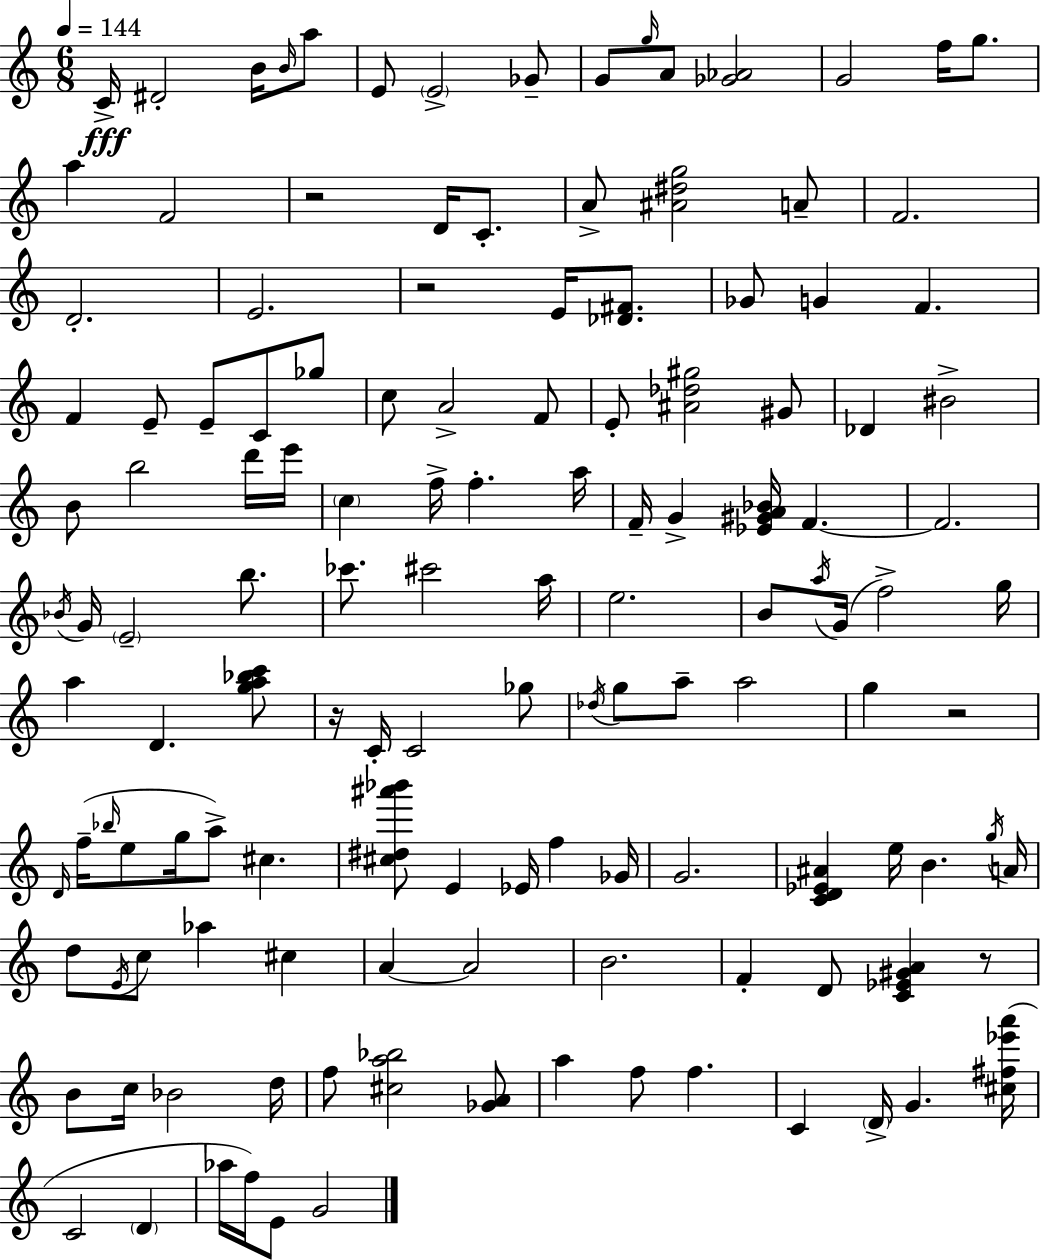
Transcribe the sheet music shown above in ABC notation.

X:1
T:
M:6/8
L:1/8
Q:1/4=144
K:C
!fff!!accent!C/2 .^D4 B/2 {B/2} a | E !accent!E4 !tenuto!_G | G {g/2} A [_G_A]4 | G4 f/2 g3/2 |
a2 F4 | z4 D/2 .C3/2 | !accent!A [^A^dg]4 !tenuto!=A | F6 |
.D6 | E6 | z4 E/2 [_D^F]3/2 | _G =G2 F3 |
F2 !tenuto!E !tenuto!E C _g | c !accent!A4 F | .E [^A_d^g]4 ^G | _D2 !accent!^B4 |
B b4 d'/2 e'/2 | c2 !accent!f/2 .f3 a/2 | !tenuto!F/2 !accent!G2 [_E^GA_B]/2 F3- | F6 |
{/_B/2} G/2 !tenuto!E4 =b3/2 | _c'3/2 ^c'4 a/2 | e6 | B {/a/2} (G/2 !accent!f4) g/2 |
a2 D3 [ga_bc'] | z/2 .C/2 C4 _g | {/_d/2} g !tenuto!a a4 | g2 z4 |
{D/2} (!tenuto!f/2 {_b/2} e g/2 !accent!a) ^c3 | [^c^d^a'_b'] E2 _E/2 f2 _G/2 | G6 | [CD_E^A]2 =e/2 B3 {/g/2} =A/2 |
d {/E/2} c _a2 ^c2 | A2- A4 | B6 | .F2 D [C_E^GA]2 z |
B c/2 _B4 d/2 | f [^ca_b]4 [_GA] | a2 f f3 | C2 !accent!D/2 G3 ([^c^f_e'a']/2 |
C4 D2 | _a/2 f/2) E G4 |]